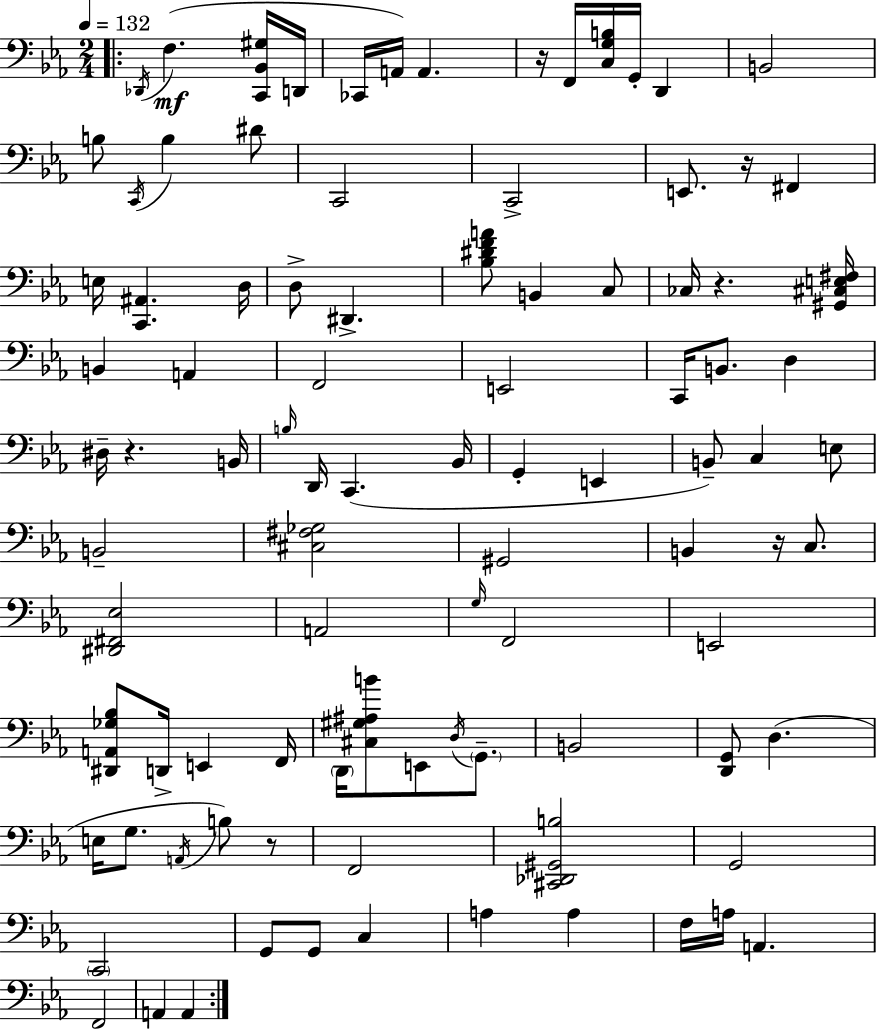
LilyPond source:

{
  \clef bass
  \numericTimeSignature
  \time 2/4
  \key c \minor
  \tempo 4 = 132
  \repeat volta 2 { \bar ".|:" \acciaccatura { des,16 }\mf f4.( <c, bes, gis>16 d,16 | ces,16 a,16) a,4. | r16 f,16 <c g b>16 g,16-. d,4 | b,2 | \break b8 \acciaccatura { c,16 } b4 dis'8 | c,2 | c,2-> | e,8. r16 fis,4 | \break e16 <c, ais,>4. d16 | d8-> dis,4.-> | <bes dis' f' a'>8 b,4 c8 | ces16 r4. <gis, cis e fis>16 | \break b,4 a,4 | f,2 | e,2 | c,16 b,8. d4 | \break dis16-- r4. b,16 | \grace { b16 } d,16 c,4.( bes,16 | g,4-. e,4 | b,8--) c4 e8 | \break b,2-- | <cis fis ges>2 | gis,2 | b,4 r16 c8. | \break <dis, fis, ees>2 | a,2 | \grace { g16 } f,2 | e,2 | \break <dis, a, ges bes>8 d,16-> e,4 f,16 | \parenthesize d,16 <cis gis ais b'>8 e,8 \acciaccatura { d16 } \parenthesize g,8.-- | b,2 | <d, g,>8 d4.( | \break e16 g8. \acciaccatura { a,16 } b8) r8 | f,2 | <cis, des, gis, b>2 | g,2 | \break \parenthesize c,2 | g,8 g,8 c4 | a4 a4 | f16 a16 a,4. | \break f,2 | a,4 a,4 | }
}